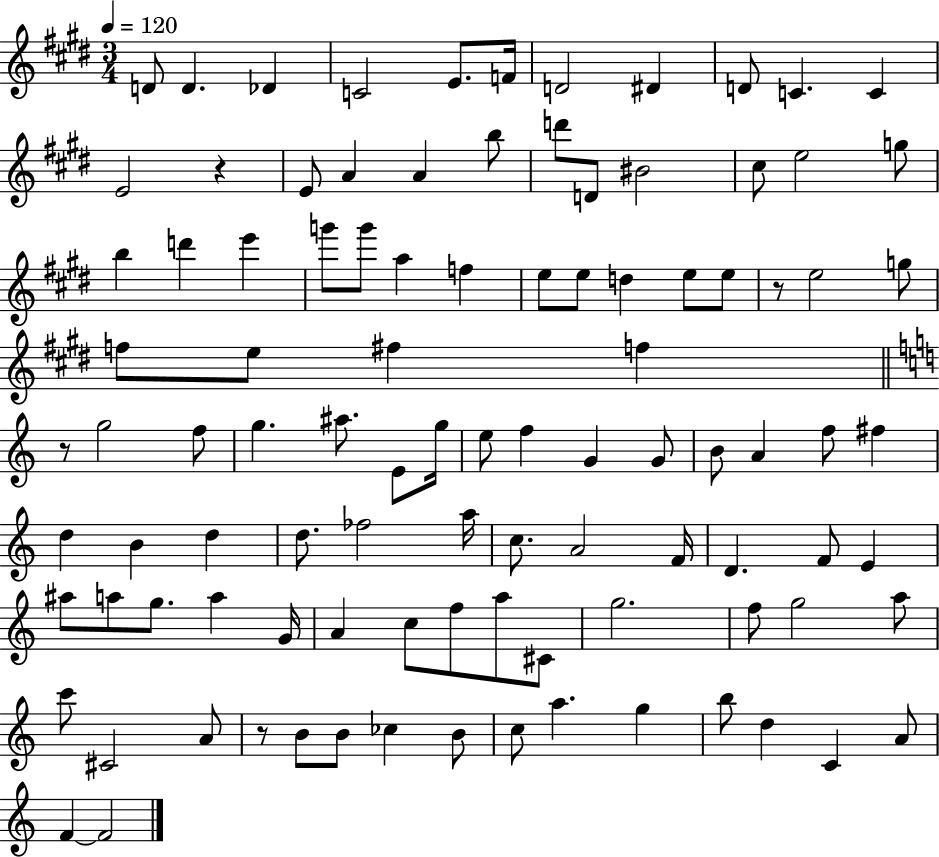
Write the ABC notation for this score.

X:1
T:
M:3/4
L:1/8
Q:1/4=120
K:E
=D =D3 _D2 | =C4 E3/2 =F/2 | =D4 ^D2 | =D =C3 =C2 |
E4 z2 | E A2 A2 b | =d' =D ^B4 | c e4 =g |
b2 =d'2 e'2 | =g' =g' a2 =f2 | e e =d2 e e | z e4 =g |
=f e ^f2 =f2 ||
K:C
z g4 f | g3 ^a3/2 E g/2 | e f2 G2 G | B A2 f ^f2 |
d2 B2 d2 | d3/2 _f4 a/2 | c3/2 A4 F/2 | D3 F E2 |
^a =a g3/2 =a2 G/2 | A2 c f a ^C | g6 | f g4 a |
c' ^C4 A | z B B _c2 B | c a3 g2 | b d2 C2 A |
F2- F4 |]